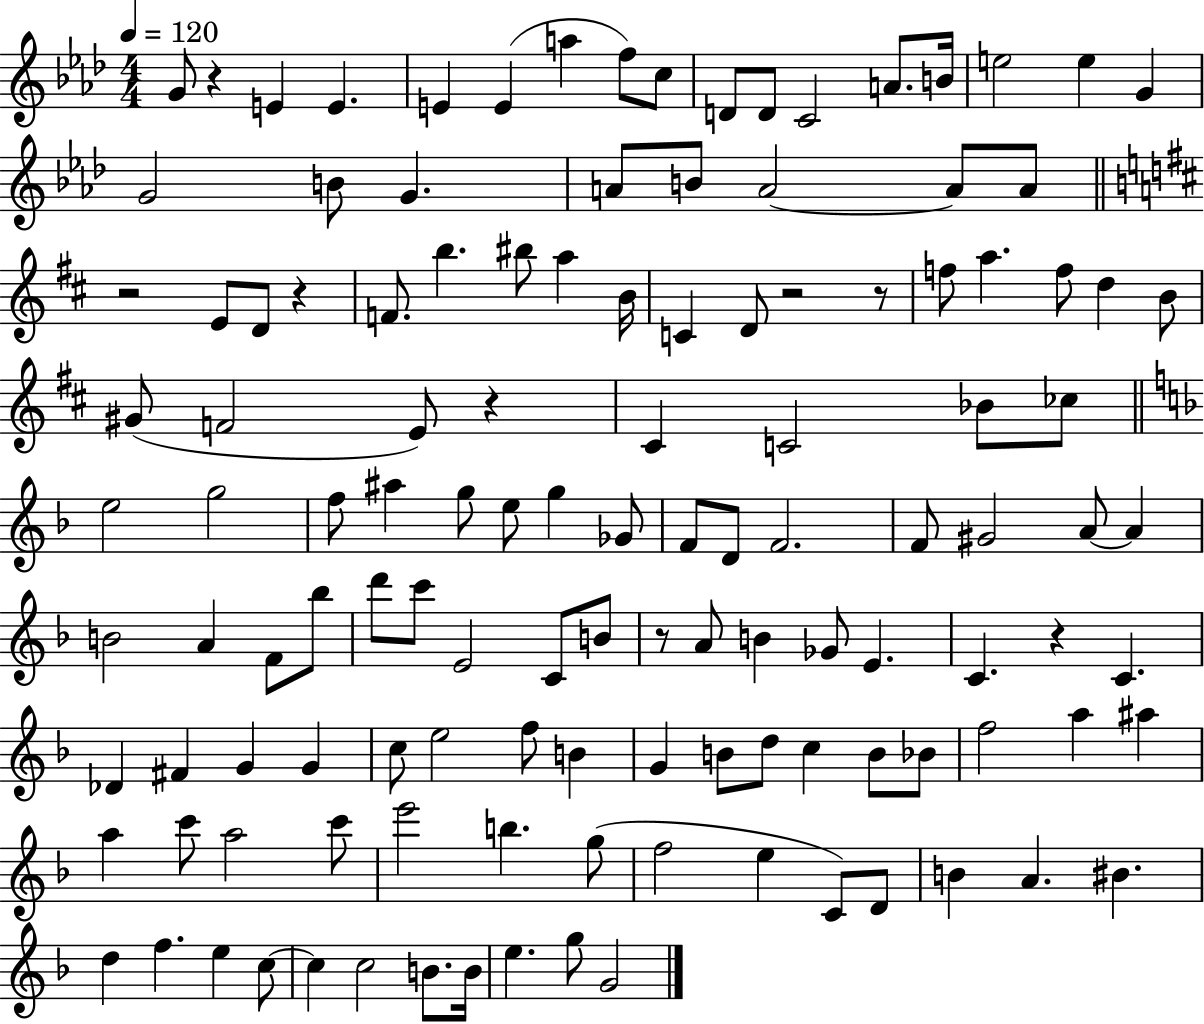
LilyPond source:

{
  \clef treble
  \numericTimeSignature
  \time 4/4
  \key aes \major
  \tempo 4 = 120
  g'8 r4 e'4 e'4. | e'4 e'4( a''4 f''8) c''8 | d'8 d'8 c'2 a'8. b'16 | e''2 e''4 g'4 | \break g'2 b'8 g'4. | a'8 b'8 a'2~ a'8 a'8 | \bar "||" \break \key b \minor r2 e'8 d'8 r4 | f'8. b''4. bis''8 a''4 b'16 | c'4 d'8 r2 r8 | f''8 a''4. f''8 d''4 b'8 | \break gis'8( f'2 e'8) r4 | cis'4 c'2 bes'8 ces''8 | \bar "||" \break \key d \minor e''2 g''2 | f''8 ais''4 g''8 e''8 g''4 ges'8 | f'8 d'8 f'2. | f'8 gis'2 a'8~ a'4 | \break b'2 a'4 f'8 bes''8 | d'''8 c'''8 e'2 c'8 b'8 | r8 a'8 b'4 ges'8 e'4. | c'4. r4 c'4. | \break des'4 fis'4 g'4 g'4 | c''8 e''2 f''8 b'4 | g'4 b'8 d''8 c''4 b'8 bes'8 | f''2 a''4 ais''4 | \break a''4 c'''8 a''2 c'''8 | e'''2 b''4. g''8( | f''2 e''4 c'8) d'8 | b'4 a'4. bis'4. | \break d''4 f''4. e''4 c''8~ | c''4 c''2 b'8. b'16 | e''4. g''8 g'2 | \bar "|."
}